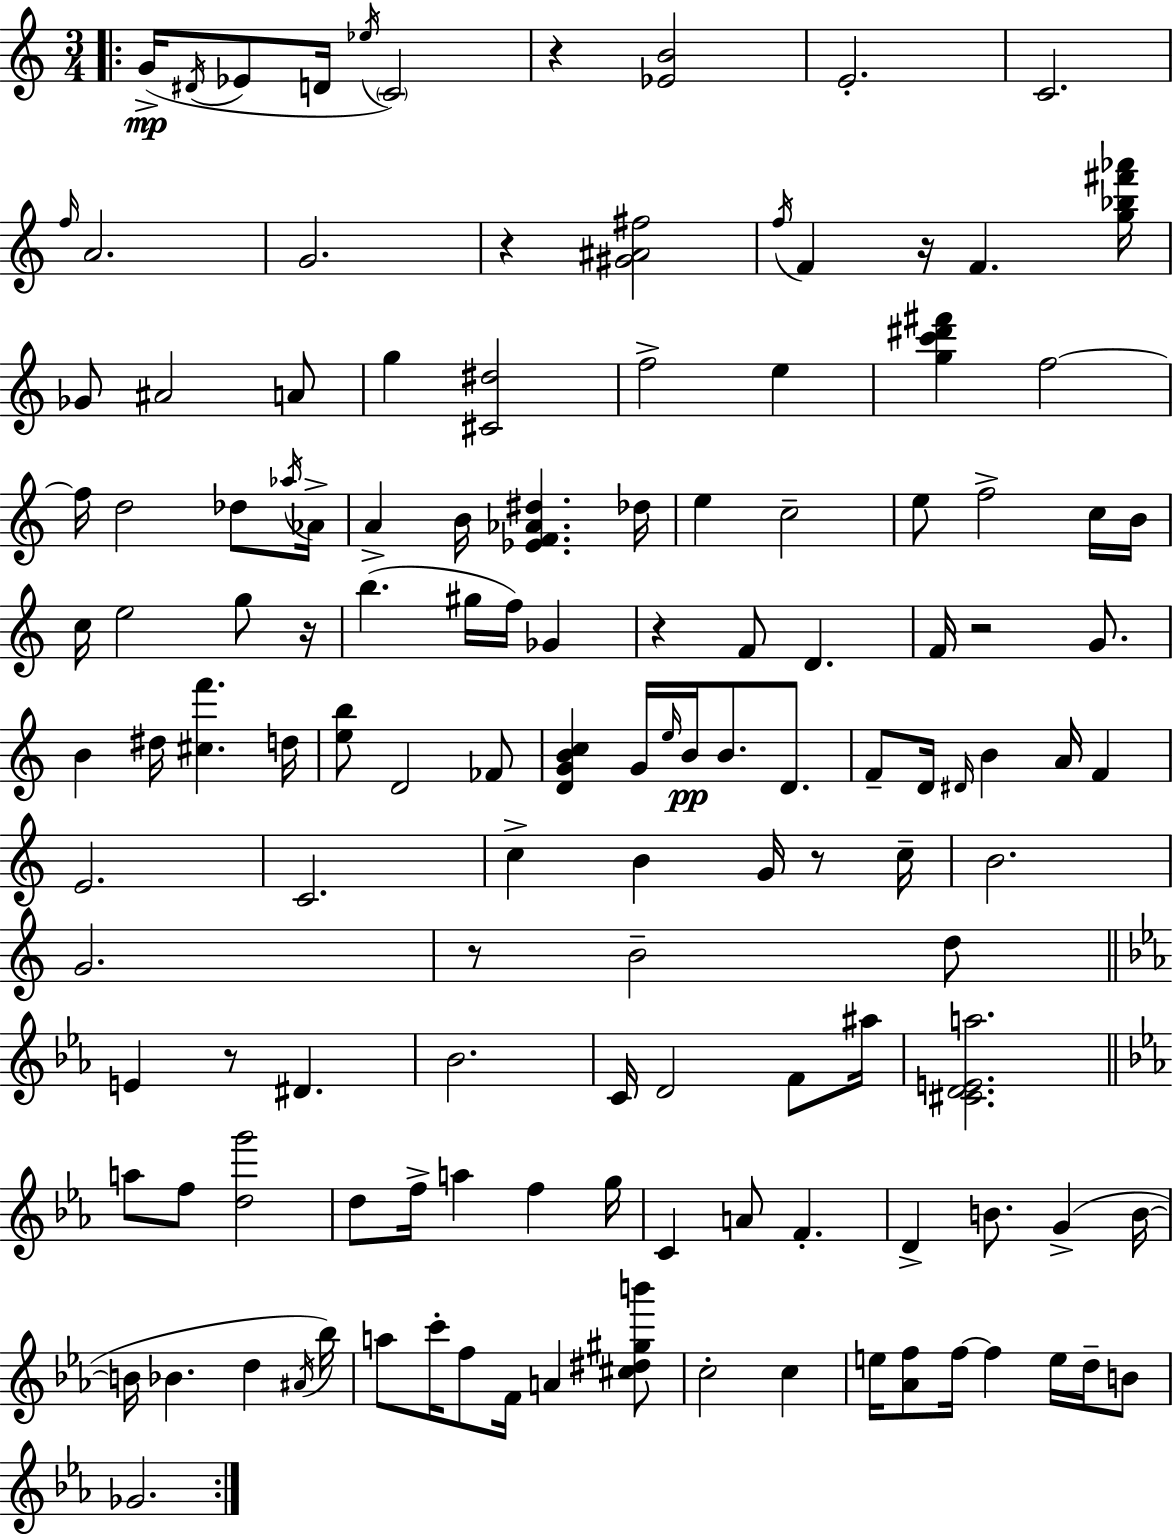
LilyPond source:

{
  \clef treble
  \numericTimeSignature
  \time 3/4
  \key c \major
  \repeat volta 2 { \bar ".|:" g'16->(\mp \acciaccatura { dis'16 } ees'8 d'16 \acciaccatura { ees''16 } \parenthesize c'2) | r4 <ees' b'>2 | e'2.-. | c'2. | \break \grace { f''16 } a'2. | g'2. | r4 <gis' ais' fis''>2 | \acciaccatura { f''16 } f'4 r16 f'4. <g'' bes'' fis''' aes'''>16 | \break ges'8 ais'2 a'8 | g''4 <cis' dis''>2 | f''2-> e''4 | <g'' c''' dis''' fis'''>4 f''2~ | \break f''16 d''2 des''8 \acciaccatura { aes''16 } aes'16-> | a'4-> b'16 <ees' f' aes' dis''>4. des''16 | e''4 c''2-- | e''8 f''2-> c''16 b'16 | \break c''16 e''2 g''8 r16 | b''4.( gis''16 f''16) ges'4 | r4 f'8 d'4. | f'16 r2 g'8. | \break b'4 dis''16 <cis'' f'''>4. d''16 | <e'' b''>8 d'2 fes'8 | <d' g' b' c''>4 g'16 \grace { e''16 }\pp b'16 b'8. d'8. | f'8-- d'16 \grace { dis'16 } b'4 a'16 f'4 | \break e'2. | c'2. | c''4-> b'4 g'16 r8 c''16-- | b'2. | \break g'2. | r8 b'2-- d''8 | \bar "||" \break \key ees \major e'4 r8 dis'4. | bes'2. | c'16 d'2 f'8 ais''16 | <cis' d' e' a''>2. | \break \bar "||" \break \key ees \major a''8 f''8 <d'' g'''>2 | d''8 f''16-> a''4 f''4 g''16 | c'4 a'8 f'4.-. | d'4-> b'8. g'4->( b'16~ | \break b'16 bes'4. d''4 \acciaccatura { ais'16 }) bes''16 | a''8 c'''16-. f''8 f'16 a'4 <cis'' dis'' gis'' b'''>8 | c''2-. c''4 | e''16 <aes' f''>8 f''16~ f''4 e''16 d''16-- b'8 | \break ges'2. | }
}